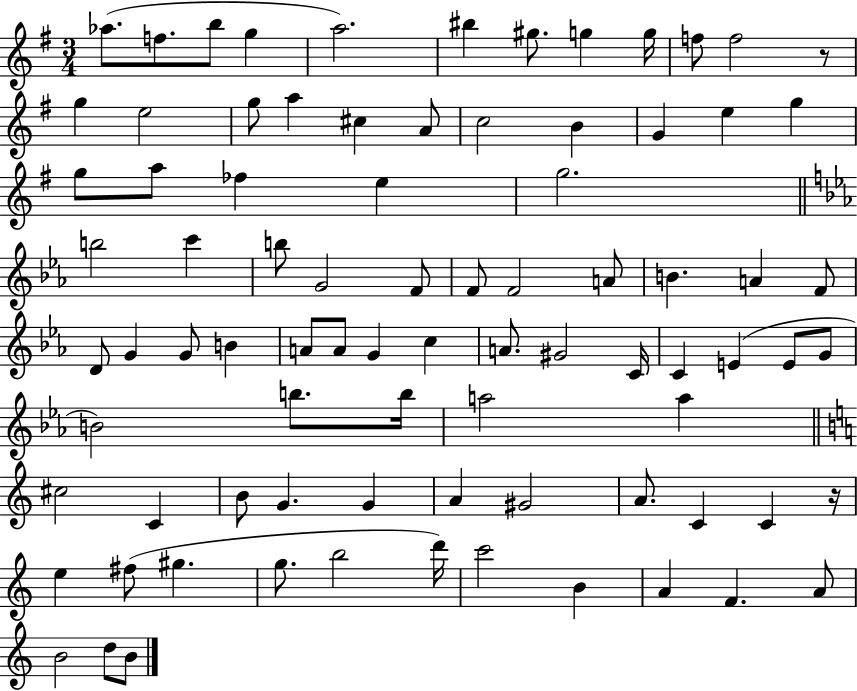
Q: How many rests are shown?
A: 2